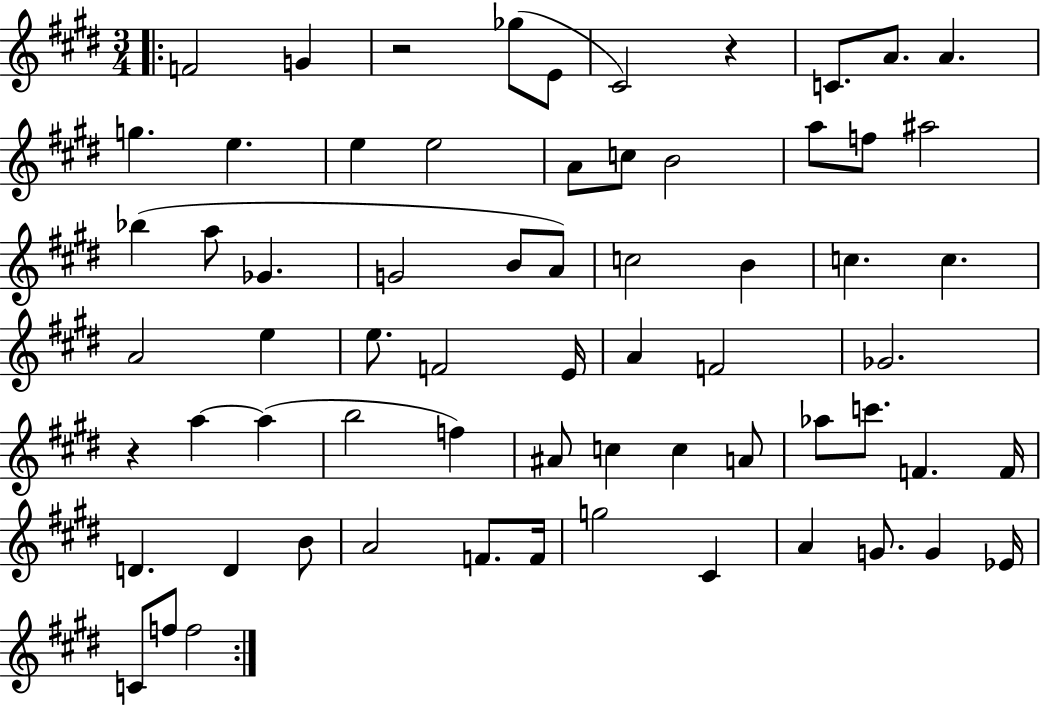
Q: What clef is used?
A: treble